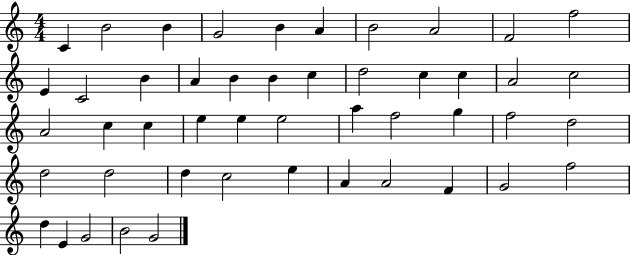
C4/q B4/h B4/q G4/h B4/q A4/q B4/h A4/h F4/h F5/h E4/q C4/h B4/q A4/q B4/q B4/q C5/q D5/h C5/q C5/q A4/h C5/h A4/h C5/q C5/q E5/q E5/q E5/h A5/q F5/h G5/q F5/h D5/h D5/h D5/h D5/q C5/h E5/q A4/q A4/h F4/q G4/h F5/h D5/q E4/q G4/h B4/h G4/h